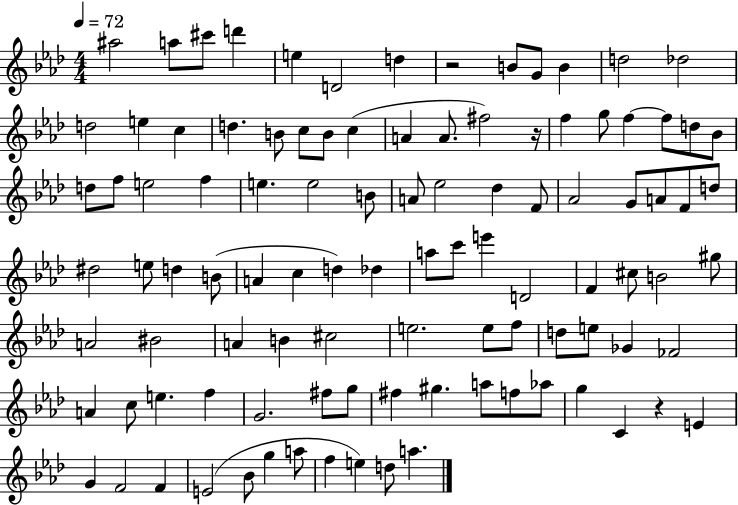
{
  \clef treble
  \numericTimeSignature
  \time 4/4
  \key aes \major
  \tempo 4 = 72
  ais''2 a''8 cis'''8 d'''4 | e''4 d'2 d''4 | r2 b'8 g'8 b'4 | d''2 des''2 | \break d''2 e''4 c''4 | d''4. b'8 c''8 b'8 c''4( | a'4 a'8. fis''2) r16 | f''4 g''8 f''4~ f''8 d''8 bes'8 | \break d''8 f''8 e''2 f''4 | e''4. e''2 b'8 | a'8 ees''2 des''4 f'8 | aes'2 g'8 a'8 f'8 d''8 | \break dis''2 e''8 d''4 b'8( | a'4 c''4 d''4) des''4 | a''8 c'''8 e'''4 d'2 | f'4 cis''8 b'2 gis''8 | \break a'2 bis'2 | a'4 b'4 cis''2 | e''2. e''8 f''8 | d''8 e''8 ges'4 fes'2 | \break a'4 c''8 e''4. f''4 | g'2. fis''8 g''8 | fis''4 gis''4. a''8 f''8 aes''8 | g''4 c'4 r4 e'4 | \break g'4 f'2 f'4 | e'2( bes'8 g''4 a''8 | f''4 e''4) d''8 a''4. | \bar "|."
}